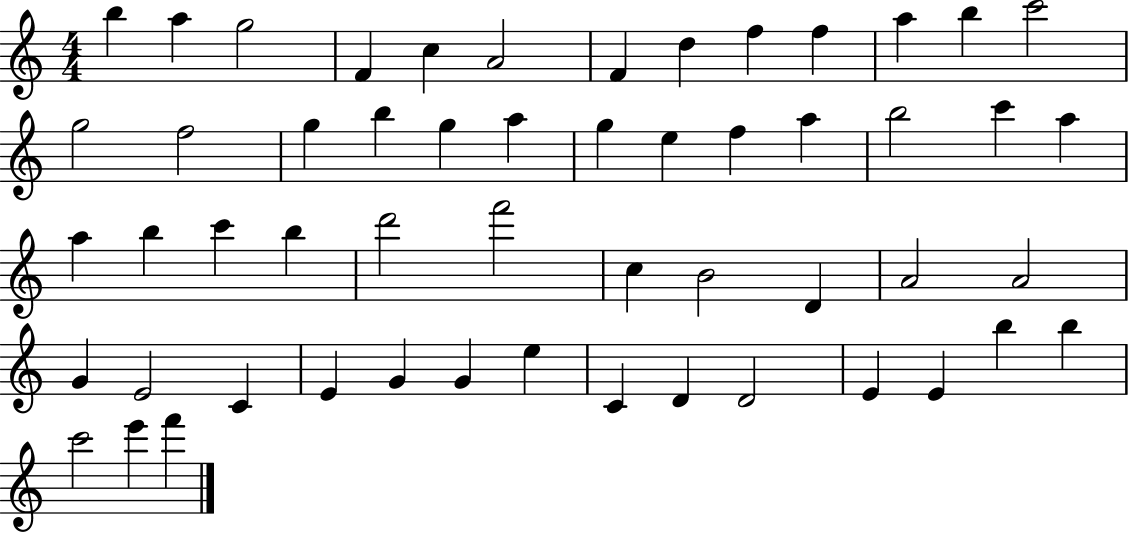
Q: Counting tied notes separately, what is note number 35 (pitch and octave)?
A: D4